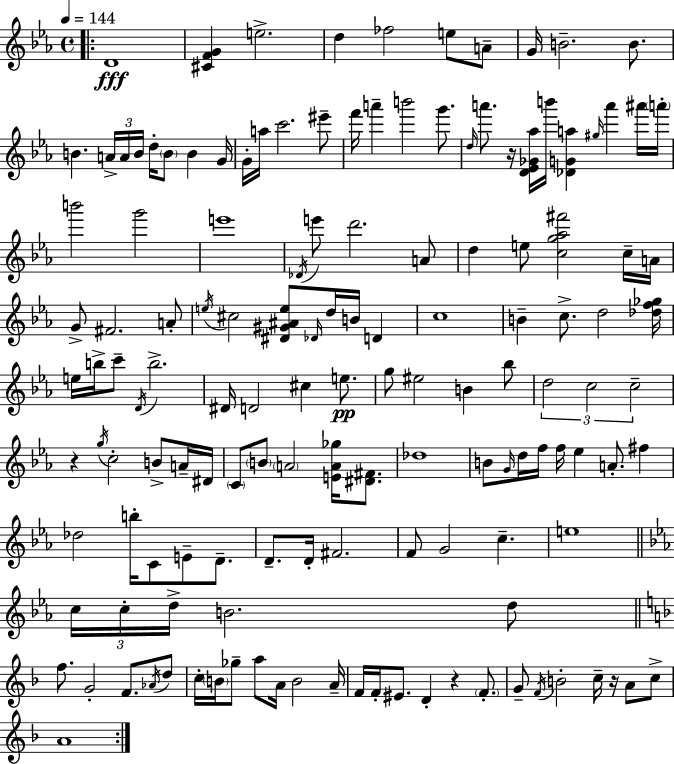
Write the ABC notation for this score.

X:1
T:
M:C
L:1/8
Q:1/4=144
K:Cm
|: !fff!D8 | [^CFG]2 !accent!=e6 | d2 _f4 =e !tenuto!=A | G/2 !tenuto!=B6 =B3/2 |
=B3 (3!accent!=A/2 =A/2 =B/2 .d/2 =B =B2 G/2 | .G/2 =a/2 c'6 !tenuto!^e' | f'/2 !tenuto!=a'2 =b'4 g'3/2 | {d/2} =a'3/2 z/2 [DE_G_a]/2 =b'/2 [_D=G=a]2 {^g/2} =a'2 ^a'/2 .=a'/2 |
=b'4 g'4 | =e'8 | {/_D/2} =e' =d'6 =A | d2 =e [cga^f']4 !tenuto!c/2 =A/2 |
!accent!G ^F6 .=A | {/=e/2} ^c4 [^D^G^A=e] {_D/2} =d/2 =B/2 =D2 | c8 | !tenuto!=B2 !accent!c3/2 d4 [_df_g]/2 |
=e/2 !accent!=b/2 !tenuto!c' {/D/2} !accent!=b6 | ^D/2 =D4 ^c2 !pp!=e3/2 | g ^e4 =B2 _b | (3d4 c4 !tenuto!c4 |
z2 {/g/2} .c4 !accent!=B !tenuto!=A/2 ^D/2 | C =B =A4 [=E=A_g]/2 [^D^F]3/2 | _d8 | =B {G/2} d/2 f/2 f/2 e2 .=A3/2 ^f2 |
_d4 .=b/2 C !tenuto!=E !tenuto!=D3/2 | !tenuto!D3/2 .D/2 ^F6 | F G4 !tenuto!c3 | =e8 ||
K:Cm
(3c/2 .c/2 !accent!d/2 =B6 d ||
K:Dm
f3/2 .G4 F3/2 {/_A/2} d | .c/2 =B/2 !tenuto!_g a A/2 =B4 !tenuto!A/2 | F/2 .F/2 ^E3/2 .D2 z2 .F3/2 | !tenuto!G {/F/2} .=B4 !tenuto!c/2 z/2 A !accent!c |
A8 :|